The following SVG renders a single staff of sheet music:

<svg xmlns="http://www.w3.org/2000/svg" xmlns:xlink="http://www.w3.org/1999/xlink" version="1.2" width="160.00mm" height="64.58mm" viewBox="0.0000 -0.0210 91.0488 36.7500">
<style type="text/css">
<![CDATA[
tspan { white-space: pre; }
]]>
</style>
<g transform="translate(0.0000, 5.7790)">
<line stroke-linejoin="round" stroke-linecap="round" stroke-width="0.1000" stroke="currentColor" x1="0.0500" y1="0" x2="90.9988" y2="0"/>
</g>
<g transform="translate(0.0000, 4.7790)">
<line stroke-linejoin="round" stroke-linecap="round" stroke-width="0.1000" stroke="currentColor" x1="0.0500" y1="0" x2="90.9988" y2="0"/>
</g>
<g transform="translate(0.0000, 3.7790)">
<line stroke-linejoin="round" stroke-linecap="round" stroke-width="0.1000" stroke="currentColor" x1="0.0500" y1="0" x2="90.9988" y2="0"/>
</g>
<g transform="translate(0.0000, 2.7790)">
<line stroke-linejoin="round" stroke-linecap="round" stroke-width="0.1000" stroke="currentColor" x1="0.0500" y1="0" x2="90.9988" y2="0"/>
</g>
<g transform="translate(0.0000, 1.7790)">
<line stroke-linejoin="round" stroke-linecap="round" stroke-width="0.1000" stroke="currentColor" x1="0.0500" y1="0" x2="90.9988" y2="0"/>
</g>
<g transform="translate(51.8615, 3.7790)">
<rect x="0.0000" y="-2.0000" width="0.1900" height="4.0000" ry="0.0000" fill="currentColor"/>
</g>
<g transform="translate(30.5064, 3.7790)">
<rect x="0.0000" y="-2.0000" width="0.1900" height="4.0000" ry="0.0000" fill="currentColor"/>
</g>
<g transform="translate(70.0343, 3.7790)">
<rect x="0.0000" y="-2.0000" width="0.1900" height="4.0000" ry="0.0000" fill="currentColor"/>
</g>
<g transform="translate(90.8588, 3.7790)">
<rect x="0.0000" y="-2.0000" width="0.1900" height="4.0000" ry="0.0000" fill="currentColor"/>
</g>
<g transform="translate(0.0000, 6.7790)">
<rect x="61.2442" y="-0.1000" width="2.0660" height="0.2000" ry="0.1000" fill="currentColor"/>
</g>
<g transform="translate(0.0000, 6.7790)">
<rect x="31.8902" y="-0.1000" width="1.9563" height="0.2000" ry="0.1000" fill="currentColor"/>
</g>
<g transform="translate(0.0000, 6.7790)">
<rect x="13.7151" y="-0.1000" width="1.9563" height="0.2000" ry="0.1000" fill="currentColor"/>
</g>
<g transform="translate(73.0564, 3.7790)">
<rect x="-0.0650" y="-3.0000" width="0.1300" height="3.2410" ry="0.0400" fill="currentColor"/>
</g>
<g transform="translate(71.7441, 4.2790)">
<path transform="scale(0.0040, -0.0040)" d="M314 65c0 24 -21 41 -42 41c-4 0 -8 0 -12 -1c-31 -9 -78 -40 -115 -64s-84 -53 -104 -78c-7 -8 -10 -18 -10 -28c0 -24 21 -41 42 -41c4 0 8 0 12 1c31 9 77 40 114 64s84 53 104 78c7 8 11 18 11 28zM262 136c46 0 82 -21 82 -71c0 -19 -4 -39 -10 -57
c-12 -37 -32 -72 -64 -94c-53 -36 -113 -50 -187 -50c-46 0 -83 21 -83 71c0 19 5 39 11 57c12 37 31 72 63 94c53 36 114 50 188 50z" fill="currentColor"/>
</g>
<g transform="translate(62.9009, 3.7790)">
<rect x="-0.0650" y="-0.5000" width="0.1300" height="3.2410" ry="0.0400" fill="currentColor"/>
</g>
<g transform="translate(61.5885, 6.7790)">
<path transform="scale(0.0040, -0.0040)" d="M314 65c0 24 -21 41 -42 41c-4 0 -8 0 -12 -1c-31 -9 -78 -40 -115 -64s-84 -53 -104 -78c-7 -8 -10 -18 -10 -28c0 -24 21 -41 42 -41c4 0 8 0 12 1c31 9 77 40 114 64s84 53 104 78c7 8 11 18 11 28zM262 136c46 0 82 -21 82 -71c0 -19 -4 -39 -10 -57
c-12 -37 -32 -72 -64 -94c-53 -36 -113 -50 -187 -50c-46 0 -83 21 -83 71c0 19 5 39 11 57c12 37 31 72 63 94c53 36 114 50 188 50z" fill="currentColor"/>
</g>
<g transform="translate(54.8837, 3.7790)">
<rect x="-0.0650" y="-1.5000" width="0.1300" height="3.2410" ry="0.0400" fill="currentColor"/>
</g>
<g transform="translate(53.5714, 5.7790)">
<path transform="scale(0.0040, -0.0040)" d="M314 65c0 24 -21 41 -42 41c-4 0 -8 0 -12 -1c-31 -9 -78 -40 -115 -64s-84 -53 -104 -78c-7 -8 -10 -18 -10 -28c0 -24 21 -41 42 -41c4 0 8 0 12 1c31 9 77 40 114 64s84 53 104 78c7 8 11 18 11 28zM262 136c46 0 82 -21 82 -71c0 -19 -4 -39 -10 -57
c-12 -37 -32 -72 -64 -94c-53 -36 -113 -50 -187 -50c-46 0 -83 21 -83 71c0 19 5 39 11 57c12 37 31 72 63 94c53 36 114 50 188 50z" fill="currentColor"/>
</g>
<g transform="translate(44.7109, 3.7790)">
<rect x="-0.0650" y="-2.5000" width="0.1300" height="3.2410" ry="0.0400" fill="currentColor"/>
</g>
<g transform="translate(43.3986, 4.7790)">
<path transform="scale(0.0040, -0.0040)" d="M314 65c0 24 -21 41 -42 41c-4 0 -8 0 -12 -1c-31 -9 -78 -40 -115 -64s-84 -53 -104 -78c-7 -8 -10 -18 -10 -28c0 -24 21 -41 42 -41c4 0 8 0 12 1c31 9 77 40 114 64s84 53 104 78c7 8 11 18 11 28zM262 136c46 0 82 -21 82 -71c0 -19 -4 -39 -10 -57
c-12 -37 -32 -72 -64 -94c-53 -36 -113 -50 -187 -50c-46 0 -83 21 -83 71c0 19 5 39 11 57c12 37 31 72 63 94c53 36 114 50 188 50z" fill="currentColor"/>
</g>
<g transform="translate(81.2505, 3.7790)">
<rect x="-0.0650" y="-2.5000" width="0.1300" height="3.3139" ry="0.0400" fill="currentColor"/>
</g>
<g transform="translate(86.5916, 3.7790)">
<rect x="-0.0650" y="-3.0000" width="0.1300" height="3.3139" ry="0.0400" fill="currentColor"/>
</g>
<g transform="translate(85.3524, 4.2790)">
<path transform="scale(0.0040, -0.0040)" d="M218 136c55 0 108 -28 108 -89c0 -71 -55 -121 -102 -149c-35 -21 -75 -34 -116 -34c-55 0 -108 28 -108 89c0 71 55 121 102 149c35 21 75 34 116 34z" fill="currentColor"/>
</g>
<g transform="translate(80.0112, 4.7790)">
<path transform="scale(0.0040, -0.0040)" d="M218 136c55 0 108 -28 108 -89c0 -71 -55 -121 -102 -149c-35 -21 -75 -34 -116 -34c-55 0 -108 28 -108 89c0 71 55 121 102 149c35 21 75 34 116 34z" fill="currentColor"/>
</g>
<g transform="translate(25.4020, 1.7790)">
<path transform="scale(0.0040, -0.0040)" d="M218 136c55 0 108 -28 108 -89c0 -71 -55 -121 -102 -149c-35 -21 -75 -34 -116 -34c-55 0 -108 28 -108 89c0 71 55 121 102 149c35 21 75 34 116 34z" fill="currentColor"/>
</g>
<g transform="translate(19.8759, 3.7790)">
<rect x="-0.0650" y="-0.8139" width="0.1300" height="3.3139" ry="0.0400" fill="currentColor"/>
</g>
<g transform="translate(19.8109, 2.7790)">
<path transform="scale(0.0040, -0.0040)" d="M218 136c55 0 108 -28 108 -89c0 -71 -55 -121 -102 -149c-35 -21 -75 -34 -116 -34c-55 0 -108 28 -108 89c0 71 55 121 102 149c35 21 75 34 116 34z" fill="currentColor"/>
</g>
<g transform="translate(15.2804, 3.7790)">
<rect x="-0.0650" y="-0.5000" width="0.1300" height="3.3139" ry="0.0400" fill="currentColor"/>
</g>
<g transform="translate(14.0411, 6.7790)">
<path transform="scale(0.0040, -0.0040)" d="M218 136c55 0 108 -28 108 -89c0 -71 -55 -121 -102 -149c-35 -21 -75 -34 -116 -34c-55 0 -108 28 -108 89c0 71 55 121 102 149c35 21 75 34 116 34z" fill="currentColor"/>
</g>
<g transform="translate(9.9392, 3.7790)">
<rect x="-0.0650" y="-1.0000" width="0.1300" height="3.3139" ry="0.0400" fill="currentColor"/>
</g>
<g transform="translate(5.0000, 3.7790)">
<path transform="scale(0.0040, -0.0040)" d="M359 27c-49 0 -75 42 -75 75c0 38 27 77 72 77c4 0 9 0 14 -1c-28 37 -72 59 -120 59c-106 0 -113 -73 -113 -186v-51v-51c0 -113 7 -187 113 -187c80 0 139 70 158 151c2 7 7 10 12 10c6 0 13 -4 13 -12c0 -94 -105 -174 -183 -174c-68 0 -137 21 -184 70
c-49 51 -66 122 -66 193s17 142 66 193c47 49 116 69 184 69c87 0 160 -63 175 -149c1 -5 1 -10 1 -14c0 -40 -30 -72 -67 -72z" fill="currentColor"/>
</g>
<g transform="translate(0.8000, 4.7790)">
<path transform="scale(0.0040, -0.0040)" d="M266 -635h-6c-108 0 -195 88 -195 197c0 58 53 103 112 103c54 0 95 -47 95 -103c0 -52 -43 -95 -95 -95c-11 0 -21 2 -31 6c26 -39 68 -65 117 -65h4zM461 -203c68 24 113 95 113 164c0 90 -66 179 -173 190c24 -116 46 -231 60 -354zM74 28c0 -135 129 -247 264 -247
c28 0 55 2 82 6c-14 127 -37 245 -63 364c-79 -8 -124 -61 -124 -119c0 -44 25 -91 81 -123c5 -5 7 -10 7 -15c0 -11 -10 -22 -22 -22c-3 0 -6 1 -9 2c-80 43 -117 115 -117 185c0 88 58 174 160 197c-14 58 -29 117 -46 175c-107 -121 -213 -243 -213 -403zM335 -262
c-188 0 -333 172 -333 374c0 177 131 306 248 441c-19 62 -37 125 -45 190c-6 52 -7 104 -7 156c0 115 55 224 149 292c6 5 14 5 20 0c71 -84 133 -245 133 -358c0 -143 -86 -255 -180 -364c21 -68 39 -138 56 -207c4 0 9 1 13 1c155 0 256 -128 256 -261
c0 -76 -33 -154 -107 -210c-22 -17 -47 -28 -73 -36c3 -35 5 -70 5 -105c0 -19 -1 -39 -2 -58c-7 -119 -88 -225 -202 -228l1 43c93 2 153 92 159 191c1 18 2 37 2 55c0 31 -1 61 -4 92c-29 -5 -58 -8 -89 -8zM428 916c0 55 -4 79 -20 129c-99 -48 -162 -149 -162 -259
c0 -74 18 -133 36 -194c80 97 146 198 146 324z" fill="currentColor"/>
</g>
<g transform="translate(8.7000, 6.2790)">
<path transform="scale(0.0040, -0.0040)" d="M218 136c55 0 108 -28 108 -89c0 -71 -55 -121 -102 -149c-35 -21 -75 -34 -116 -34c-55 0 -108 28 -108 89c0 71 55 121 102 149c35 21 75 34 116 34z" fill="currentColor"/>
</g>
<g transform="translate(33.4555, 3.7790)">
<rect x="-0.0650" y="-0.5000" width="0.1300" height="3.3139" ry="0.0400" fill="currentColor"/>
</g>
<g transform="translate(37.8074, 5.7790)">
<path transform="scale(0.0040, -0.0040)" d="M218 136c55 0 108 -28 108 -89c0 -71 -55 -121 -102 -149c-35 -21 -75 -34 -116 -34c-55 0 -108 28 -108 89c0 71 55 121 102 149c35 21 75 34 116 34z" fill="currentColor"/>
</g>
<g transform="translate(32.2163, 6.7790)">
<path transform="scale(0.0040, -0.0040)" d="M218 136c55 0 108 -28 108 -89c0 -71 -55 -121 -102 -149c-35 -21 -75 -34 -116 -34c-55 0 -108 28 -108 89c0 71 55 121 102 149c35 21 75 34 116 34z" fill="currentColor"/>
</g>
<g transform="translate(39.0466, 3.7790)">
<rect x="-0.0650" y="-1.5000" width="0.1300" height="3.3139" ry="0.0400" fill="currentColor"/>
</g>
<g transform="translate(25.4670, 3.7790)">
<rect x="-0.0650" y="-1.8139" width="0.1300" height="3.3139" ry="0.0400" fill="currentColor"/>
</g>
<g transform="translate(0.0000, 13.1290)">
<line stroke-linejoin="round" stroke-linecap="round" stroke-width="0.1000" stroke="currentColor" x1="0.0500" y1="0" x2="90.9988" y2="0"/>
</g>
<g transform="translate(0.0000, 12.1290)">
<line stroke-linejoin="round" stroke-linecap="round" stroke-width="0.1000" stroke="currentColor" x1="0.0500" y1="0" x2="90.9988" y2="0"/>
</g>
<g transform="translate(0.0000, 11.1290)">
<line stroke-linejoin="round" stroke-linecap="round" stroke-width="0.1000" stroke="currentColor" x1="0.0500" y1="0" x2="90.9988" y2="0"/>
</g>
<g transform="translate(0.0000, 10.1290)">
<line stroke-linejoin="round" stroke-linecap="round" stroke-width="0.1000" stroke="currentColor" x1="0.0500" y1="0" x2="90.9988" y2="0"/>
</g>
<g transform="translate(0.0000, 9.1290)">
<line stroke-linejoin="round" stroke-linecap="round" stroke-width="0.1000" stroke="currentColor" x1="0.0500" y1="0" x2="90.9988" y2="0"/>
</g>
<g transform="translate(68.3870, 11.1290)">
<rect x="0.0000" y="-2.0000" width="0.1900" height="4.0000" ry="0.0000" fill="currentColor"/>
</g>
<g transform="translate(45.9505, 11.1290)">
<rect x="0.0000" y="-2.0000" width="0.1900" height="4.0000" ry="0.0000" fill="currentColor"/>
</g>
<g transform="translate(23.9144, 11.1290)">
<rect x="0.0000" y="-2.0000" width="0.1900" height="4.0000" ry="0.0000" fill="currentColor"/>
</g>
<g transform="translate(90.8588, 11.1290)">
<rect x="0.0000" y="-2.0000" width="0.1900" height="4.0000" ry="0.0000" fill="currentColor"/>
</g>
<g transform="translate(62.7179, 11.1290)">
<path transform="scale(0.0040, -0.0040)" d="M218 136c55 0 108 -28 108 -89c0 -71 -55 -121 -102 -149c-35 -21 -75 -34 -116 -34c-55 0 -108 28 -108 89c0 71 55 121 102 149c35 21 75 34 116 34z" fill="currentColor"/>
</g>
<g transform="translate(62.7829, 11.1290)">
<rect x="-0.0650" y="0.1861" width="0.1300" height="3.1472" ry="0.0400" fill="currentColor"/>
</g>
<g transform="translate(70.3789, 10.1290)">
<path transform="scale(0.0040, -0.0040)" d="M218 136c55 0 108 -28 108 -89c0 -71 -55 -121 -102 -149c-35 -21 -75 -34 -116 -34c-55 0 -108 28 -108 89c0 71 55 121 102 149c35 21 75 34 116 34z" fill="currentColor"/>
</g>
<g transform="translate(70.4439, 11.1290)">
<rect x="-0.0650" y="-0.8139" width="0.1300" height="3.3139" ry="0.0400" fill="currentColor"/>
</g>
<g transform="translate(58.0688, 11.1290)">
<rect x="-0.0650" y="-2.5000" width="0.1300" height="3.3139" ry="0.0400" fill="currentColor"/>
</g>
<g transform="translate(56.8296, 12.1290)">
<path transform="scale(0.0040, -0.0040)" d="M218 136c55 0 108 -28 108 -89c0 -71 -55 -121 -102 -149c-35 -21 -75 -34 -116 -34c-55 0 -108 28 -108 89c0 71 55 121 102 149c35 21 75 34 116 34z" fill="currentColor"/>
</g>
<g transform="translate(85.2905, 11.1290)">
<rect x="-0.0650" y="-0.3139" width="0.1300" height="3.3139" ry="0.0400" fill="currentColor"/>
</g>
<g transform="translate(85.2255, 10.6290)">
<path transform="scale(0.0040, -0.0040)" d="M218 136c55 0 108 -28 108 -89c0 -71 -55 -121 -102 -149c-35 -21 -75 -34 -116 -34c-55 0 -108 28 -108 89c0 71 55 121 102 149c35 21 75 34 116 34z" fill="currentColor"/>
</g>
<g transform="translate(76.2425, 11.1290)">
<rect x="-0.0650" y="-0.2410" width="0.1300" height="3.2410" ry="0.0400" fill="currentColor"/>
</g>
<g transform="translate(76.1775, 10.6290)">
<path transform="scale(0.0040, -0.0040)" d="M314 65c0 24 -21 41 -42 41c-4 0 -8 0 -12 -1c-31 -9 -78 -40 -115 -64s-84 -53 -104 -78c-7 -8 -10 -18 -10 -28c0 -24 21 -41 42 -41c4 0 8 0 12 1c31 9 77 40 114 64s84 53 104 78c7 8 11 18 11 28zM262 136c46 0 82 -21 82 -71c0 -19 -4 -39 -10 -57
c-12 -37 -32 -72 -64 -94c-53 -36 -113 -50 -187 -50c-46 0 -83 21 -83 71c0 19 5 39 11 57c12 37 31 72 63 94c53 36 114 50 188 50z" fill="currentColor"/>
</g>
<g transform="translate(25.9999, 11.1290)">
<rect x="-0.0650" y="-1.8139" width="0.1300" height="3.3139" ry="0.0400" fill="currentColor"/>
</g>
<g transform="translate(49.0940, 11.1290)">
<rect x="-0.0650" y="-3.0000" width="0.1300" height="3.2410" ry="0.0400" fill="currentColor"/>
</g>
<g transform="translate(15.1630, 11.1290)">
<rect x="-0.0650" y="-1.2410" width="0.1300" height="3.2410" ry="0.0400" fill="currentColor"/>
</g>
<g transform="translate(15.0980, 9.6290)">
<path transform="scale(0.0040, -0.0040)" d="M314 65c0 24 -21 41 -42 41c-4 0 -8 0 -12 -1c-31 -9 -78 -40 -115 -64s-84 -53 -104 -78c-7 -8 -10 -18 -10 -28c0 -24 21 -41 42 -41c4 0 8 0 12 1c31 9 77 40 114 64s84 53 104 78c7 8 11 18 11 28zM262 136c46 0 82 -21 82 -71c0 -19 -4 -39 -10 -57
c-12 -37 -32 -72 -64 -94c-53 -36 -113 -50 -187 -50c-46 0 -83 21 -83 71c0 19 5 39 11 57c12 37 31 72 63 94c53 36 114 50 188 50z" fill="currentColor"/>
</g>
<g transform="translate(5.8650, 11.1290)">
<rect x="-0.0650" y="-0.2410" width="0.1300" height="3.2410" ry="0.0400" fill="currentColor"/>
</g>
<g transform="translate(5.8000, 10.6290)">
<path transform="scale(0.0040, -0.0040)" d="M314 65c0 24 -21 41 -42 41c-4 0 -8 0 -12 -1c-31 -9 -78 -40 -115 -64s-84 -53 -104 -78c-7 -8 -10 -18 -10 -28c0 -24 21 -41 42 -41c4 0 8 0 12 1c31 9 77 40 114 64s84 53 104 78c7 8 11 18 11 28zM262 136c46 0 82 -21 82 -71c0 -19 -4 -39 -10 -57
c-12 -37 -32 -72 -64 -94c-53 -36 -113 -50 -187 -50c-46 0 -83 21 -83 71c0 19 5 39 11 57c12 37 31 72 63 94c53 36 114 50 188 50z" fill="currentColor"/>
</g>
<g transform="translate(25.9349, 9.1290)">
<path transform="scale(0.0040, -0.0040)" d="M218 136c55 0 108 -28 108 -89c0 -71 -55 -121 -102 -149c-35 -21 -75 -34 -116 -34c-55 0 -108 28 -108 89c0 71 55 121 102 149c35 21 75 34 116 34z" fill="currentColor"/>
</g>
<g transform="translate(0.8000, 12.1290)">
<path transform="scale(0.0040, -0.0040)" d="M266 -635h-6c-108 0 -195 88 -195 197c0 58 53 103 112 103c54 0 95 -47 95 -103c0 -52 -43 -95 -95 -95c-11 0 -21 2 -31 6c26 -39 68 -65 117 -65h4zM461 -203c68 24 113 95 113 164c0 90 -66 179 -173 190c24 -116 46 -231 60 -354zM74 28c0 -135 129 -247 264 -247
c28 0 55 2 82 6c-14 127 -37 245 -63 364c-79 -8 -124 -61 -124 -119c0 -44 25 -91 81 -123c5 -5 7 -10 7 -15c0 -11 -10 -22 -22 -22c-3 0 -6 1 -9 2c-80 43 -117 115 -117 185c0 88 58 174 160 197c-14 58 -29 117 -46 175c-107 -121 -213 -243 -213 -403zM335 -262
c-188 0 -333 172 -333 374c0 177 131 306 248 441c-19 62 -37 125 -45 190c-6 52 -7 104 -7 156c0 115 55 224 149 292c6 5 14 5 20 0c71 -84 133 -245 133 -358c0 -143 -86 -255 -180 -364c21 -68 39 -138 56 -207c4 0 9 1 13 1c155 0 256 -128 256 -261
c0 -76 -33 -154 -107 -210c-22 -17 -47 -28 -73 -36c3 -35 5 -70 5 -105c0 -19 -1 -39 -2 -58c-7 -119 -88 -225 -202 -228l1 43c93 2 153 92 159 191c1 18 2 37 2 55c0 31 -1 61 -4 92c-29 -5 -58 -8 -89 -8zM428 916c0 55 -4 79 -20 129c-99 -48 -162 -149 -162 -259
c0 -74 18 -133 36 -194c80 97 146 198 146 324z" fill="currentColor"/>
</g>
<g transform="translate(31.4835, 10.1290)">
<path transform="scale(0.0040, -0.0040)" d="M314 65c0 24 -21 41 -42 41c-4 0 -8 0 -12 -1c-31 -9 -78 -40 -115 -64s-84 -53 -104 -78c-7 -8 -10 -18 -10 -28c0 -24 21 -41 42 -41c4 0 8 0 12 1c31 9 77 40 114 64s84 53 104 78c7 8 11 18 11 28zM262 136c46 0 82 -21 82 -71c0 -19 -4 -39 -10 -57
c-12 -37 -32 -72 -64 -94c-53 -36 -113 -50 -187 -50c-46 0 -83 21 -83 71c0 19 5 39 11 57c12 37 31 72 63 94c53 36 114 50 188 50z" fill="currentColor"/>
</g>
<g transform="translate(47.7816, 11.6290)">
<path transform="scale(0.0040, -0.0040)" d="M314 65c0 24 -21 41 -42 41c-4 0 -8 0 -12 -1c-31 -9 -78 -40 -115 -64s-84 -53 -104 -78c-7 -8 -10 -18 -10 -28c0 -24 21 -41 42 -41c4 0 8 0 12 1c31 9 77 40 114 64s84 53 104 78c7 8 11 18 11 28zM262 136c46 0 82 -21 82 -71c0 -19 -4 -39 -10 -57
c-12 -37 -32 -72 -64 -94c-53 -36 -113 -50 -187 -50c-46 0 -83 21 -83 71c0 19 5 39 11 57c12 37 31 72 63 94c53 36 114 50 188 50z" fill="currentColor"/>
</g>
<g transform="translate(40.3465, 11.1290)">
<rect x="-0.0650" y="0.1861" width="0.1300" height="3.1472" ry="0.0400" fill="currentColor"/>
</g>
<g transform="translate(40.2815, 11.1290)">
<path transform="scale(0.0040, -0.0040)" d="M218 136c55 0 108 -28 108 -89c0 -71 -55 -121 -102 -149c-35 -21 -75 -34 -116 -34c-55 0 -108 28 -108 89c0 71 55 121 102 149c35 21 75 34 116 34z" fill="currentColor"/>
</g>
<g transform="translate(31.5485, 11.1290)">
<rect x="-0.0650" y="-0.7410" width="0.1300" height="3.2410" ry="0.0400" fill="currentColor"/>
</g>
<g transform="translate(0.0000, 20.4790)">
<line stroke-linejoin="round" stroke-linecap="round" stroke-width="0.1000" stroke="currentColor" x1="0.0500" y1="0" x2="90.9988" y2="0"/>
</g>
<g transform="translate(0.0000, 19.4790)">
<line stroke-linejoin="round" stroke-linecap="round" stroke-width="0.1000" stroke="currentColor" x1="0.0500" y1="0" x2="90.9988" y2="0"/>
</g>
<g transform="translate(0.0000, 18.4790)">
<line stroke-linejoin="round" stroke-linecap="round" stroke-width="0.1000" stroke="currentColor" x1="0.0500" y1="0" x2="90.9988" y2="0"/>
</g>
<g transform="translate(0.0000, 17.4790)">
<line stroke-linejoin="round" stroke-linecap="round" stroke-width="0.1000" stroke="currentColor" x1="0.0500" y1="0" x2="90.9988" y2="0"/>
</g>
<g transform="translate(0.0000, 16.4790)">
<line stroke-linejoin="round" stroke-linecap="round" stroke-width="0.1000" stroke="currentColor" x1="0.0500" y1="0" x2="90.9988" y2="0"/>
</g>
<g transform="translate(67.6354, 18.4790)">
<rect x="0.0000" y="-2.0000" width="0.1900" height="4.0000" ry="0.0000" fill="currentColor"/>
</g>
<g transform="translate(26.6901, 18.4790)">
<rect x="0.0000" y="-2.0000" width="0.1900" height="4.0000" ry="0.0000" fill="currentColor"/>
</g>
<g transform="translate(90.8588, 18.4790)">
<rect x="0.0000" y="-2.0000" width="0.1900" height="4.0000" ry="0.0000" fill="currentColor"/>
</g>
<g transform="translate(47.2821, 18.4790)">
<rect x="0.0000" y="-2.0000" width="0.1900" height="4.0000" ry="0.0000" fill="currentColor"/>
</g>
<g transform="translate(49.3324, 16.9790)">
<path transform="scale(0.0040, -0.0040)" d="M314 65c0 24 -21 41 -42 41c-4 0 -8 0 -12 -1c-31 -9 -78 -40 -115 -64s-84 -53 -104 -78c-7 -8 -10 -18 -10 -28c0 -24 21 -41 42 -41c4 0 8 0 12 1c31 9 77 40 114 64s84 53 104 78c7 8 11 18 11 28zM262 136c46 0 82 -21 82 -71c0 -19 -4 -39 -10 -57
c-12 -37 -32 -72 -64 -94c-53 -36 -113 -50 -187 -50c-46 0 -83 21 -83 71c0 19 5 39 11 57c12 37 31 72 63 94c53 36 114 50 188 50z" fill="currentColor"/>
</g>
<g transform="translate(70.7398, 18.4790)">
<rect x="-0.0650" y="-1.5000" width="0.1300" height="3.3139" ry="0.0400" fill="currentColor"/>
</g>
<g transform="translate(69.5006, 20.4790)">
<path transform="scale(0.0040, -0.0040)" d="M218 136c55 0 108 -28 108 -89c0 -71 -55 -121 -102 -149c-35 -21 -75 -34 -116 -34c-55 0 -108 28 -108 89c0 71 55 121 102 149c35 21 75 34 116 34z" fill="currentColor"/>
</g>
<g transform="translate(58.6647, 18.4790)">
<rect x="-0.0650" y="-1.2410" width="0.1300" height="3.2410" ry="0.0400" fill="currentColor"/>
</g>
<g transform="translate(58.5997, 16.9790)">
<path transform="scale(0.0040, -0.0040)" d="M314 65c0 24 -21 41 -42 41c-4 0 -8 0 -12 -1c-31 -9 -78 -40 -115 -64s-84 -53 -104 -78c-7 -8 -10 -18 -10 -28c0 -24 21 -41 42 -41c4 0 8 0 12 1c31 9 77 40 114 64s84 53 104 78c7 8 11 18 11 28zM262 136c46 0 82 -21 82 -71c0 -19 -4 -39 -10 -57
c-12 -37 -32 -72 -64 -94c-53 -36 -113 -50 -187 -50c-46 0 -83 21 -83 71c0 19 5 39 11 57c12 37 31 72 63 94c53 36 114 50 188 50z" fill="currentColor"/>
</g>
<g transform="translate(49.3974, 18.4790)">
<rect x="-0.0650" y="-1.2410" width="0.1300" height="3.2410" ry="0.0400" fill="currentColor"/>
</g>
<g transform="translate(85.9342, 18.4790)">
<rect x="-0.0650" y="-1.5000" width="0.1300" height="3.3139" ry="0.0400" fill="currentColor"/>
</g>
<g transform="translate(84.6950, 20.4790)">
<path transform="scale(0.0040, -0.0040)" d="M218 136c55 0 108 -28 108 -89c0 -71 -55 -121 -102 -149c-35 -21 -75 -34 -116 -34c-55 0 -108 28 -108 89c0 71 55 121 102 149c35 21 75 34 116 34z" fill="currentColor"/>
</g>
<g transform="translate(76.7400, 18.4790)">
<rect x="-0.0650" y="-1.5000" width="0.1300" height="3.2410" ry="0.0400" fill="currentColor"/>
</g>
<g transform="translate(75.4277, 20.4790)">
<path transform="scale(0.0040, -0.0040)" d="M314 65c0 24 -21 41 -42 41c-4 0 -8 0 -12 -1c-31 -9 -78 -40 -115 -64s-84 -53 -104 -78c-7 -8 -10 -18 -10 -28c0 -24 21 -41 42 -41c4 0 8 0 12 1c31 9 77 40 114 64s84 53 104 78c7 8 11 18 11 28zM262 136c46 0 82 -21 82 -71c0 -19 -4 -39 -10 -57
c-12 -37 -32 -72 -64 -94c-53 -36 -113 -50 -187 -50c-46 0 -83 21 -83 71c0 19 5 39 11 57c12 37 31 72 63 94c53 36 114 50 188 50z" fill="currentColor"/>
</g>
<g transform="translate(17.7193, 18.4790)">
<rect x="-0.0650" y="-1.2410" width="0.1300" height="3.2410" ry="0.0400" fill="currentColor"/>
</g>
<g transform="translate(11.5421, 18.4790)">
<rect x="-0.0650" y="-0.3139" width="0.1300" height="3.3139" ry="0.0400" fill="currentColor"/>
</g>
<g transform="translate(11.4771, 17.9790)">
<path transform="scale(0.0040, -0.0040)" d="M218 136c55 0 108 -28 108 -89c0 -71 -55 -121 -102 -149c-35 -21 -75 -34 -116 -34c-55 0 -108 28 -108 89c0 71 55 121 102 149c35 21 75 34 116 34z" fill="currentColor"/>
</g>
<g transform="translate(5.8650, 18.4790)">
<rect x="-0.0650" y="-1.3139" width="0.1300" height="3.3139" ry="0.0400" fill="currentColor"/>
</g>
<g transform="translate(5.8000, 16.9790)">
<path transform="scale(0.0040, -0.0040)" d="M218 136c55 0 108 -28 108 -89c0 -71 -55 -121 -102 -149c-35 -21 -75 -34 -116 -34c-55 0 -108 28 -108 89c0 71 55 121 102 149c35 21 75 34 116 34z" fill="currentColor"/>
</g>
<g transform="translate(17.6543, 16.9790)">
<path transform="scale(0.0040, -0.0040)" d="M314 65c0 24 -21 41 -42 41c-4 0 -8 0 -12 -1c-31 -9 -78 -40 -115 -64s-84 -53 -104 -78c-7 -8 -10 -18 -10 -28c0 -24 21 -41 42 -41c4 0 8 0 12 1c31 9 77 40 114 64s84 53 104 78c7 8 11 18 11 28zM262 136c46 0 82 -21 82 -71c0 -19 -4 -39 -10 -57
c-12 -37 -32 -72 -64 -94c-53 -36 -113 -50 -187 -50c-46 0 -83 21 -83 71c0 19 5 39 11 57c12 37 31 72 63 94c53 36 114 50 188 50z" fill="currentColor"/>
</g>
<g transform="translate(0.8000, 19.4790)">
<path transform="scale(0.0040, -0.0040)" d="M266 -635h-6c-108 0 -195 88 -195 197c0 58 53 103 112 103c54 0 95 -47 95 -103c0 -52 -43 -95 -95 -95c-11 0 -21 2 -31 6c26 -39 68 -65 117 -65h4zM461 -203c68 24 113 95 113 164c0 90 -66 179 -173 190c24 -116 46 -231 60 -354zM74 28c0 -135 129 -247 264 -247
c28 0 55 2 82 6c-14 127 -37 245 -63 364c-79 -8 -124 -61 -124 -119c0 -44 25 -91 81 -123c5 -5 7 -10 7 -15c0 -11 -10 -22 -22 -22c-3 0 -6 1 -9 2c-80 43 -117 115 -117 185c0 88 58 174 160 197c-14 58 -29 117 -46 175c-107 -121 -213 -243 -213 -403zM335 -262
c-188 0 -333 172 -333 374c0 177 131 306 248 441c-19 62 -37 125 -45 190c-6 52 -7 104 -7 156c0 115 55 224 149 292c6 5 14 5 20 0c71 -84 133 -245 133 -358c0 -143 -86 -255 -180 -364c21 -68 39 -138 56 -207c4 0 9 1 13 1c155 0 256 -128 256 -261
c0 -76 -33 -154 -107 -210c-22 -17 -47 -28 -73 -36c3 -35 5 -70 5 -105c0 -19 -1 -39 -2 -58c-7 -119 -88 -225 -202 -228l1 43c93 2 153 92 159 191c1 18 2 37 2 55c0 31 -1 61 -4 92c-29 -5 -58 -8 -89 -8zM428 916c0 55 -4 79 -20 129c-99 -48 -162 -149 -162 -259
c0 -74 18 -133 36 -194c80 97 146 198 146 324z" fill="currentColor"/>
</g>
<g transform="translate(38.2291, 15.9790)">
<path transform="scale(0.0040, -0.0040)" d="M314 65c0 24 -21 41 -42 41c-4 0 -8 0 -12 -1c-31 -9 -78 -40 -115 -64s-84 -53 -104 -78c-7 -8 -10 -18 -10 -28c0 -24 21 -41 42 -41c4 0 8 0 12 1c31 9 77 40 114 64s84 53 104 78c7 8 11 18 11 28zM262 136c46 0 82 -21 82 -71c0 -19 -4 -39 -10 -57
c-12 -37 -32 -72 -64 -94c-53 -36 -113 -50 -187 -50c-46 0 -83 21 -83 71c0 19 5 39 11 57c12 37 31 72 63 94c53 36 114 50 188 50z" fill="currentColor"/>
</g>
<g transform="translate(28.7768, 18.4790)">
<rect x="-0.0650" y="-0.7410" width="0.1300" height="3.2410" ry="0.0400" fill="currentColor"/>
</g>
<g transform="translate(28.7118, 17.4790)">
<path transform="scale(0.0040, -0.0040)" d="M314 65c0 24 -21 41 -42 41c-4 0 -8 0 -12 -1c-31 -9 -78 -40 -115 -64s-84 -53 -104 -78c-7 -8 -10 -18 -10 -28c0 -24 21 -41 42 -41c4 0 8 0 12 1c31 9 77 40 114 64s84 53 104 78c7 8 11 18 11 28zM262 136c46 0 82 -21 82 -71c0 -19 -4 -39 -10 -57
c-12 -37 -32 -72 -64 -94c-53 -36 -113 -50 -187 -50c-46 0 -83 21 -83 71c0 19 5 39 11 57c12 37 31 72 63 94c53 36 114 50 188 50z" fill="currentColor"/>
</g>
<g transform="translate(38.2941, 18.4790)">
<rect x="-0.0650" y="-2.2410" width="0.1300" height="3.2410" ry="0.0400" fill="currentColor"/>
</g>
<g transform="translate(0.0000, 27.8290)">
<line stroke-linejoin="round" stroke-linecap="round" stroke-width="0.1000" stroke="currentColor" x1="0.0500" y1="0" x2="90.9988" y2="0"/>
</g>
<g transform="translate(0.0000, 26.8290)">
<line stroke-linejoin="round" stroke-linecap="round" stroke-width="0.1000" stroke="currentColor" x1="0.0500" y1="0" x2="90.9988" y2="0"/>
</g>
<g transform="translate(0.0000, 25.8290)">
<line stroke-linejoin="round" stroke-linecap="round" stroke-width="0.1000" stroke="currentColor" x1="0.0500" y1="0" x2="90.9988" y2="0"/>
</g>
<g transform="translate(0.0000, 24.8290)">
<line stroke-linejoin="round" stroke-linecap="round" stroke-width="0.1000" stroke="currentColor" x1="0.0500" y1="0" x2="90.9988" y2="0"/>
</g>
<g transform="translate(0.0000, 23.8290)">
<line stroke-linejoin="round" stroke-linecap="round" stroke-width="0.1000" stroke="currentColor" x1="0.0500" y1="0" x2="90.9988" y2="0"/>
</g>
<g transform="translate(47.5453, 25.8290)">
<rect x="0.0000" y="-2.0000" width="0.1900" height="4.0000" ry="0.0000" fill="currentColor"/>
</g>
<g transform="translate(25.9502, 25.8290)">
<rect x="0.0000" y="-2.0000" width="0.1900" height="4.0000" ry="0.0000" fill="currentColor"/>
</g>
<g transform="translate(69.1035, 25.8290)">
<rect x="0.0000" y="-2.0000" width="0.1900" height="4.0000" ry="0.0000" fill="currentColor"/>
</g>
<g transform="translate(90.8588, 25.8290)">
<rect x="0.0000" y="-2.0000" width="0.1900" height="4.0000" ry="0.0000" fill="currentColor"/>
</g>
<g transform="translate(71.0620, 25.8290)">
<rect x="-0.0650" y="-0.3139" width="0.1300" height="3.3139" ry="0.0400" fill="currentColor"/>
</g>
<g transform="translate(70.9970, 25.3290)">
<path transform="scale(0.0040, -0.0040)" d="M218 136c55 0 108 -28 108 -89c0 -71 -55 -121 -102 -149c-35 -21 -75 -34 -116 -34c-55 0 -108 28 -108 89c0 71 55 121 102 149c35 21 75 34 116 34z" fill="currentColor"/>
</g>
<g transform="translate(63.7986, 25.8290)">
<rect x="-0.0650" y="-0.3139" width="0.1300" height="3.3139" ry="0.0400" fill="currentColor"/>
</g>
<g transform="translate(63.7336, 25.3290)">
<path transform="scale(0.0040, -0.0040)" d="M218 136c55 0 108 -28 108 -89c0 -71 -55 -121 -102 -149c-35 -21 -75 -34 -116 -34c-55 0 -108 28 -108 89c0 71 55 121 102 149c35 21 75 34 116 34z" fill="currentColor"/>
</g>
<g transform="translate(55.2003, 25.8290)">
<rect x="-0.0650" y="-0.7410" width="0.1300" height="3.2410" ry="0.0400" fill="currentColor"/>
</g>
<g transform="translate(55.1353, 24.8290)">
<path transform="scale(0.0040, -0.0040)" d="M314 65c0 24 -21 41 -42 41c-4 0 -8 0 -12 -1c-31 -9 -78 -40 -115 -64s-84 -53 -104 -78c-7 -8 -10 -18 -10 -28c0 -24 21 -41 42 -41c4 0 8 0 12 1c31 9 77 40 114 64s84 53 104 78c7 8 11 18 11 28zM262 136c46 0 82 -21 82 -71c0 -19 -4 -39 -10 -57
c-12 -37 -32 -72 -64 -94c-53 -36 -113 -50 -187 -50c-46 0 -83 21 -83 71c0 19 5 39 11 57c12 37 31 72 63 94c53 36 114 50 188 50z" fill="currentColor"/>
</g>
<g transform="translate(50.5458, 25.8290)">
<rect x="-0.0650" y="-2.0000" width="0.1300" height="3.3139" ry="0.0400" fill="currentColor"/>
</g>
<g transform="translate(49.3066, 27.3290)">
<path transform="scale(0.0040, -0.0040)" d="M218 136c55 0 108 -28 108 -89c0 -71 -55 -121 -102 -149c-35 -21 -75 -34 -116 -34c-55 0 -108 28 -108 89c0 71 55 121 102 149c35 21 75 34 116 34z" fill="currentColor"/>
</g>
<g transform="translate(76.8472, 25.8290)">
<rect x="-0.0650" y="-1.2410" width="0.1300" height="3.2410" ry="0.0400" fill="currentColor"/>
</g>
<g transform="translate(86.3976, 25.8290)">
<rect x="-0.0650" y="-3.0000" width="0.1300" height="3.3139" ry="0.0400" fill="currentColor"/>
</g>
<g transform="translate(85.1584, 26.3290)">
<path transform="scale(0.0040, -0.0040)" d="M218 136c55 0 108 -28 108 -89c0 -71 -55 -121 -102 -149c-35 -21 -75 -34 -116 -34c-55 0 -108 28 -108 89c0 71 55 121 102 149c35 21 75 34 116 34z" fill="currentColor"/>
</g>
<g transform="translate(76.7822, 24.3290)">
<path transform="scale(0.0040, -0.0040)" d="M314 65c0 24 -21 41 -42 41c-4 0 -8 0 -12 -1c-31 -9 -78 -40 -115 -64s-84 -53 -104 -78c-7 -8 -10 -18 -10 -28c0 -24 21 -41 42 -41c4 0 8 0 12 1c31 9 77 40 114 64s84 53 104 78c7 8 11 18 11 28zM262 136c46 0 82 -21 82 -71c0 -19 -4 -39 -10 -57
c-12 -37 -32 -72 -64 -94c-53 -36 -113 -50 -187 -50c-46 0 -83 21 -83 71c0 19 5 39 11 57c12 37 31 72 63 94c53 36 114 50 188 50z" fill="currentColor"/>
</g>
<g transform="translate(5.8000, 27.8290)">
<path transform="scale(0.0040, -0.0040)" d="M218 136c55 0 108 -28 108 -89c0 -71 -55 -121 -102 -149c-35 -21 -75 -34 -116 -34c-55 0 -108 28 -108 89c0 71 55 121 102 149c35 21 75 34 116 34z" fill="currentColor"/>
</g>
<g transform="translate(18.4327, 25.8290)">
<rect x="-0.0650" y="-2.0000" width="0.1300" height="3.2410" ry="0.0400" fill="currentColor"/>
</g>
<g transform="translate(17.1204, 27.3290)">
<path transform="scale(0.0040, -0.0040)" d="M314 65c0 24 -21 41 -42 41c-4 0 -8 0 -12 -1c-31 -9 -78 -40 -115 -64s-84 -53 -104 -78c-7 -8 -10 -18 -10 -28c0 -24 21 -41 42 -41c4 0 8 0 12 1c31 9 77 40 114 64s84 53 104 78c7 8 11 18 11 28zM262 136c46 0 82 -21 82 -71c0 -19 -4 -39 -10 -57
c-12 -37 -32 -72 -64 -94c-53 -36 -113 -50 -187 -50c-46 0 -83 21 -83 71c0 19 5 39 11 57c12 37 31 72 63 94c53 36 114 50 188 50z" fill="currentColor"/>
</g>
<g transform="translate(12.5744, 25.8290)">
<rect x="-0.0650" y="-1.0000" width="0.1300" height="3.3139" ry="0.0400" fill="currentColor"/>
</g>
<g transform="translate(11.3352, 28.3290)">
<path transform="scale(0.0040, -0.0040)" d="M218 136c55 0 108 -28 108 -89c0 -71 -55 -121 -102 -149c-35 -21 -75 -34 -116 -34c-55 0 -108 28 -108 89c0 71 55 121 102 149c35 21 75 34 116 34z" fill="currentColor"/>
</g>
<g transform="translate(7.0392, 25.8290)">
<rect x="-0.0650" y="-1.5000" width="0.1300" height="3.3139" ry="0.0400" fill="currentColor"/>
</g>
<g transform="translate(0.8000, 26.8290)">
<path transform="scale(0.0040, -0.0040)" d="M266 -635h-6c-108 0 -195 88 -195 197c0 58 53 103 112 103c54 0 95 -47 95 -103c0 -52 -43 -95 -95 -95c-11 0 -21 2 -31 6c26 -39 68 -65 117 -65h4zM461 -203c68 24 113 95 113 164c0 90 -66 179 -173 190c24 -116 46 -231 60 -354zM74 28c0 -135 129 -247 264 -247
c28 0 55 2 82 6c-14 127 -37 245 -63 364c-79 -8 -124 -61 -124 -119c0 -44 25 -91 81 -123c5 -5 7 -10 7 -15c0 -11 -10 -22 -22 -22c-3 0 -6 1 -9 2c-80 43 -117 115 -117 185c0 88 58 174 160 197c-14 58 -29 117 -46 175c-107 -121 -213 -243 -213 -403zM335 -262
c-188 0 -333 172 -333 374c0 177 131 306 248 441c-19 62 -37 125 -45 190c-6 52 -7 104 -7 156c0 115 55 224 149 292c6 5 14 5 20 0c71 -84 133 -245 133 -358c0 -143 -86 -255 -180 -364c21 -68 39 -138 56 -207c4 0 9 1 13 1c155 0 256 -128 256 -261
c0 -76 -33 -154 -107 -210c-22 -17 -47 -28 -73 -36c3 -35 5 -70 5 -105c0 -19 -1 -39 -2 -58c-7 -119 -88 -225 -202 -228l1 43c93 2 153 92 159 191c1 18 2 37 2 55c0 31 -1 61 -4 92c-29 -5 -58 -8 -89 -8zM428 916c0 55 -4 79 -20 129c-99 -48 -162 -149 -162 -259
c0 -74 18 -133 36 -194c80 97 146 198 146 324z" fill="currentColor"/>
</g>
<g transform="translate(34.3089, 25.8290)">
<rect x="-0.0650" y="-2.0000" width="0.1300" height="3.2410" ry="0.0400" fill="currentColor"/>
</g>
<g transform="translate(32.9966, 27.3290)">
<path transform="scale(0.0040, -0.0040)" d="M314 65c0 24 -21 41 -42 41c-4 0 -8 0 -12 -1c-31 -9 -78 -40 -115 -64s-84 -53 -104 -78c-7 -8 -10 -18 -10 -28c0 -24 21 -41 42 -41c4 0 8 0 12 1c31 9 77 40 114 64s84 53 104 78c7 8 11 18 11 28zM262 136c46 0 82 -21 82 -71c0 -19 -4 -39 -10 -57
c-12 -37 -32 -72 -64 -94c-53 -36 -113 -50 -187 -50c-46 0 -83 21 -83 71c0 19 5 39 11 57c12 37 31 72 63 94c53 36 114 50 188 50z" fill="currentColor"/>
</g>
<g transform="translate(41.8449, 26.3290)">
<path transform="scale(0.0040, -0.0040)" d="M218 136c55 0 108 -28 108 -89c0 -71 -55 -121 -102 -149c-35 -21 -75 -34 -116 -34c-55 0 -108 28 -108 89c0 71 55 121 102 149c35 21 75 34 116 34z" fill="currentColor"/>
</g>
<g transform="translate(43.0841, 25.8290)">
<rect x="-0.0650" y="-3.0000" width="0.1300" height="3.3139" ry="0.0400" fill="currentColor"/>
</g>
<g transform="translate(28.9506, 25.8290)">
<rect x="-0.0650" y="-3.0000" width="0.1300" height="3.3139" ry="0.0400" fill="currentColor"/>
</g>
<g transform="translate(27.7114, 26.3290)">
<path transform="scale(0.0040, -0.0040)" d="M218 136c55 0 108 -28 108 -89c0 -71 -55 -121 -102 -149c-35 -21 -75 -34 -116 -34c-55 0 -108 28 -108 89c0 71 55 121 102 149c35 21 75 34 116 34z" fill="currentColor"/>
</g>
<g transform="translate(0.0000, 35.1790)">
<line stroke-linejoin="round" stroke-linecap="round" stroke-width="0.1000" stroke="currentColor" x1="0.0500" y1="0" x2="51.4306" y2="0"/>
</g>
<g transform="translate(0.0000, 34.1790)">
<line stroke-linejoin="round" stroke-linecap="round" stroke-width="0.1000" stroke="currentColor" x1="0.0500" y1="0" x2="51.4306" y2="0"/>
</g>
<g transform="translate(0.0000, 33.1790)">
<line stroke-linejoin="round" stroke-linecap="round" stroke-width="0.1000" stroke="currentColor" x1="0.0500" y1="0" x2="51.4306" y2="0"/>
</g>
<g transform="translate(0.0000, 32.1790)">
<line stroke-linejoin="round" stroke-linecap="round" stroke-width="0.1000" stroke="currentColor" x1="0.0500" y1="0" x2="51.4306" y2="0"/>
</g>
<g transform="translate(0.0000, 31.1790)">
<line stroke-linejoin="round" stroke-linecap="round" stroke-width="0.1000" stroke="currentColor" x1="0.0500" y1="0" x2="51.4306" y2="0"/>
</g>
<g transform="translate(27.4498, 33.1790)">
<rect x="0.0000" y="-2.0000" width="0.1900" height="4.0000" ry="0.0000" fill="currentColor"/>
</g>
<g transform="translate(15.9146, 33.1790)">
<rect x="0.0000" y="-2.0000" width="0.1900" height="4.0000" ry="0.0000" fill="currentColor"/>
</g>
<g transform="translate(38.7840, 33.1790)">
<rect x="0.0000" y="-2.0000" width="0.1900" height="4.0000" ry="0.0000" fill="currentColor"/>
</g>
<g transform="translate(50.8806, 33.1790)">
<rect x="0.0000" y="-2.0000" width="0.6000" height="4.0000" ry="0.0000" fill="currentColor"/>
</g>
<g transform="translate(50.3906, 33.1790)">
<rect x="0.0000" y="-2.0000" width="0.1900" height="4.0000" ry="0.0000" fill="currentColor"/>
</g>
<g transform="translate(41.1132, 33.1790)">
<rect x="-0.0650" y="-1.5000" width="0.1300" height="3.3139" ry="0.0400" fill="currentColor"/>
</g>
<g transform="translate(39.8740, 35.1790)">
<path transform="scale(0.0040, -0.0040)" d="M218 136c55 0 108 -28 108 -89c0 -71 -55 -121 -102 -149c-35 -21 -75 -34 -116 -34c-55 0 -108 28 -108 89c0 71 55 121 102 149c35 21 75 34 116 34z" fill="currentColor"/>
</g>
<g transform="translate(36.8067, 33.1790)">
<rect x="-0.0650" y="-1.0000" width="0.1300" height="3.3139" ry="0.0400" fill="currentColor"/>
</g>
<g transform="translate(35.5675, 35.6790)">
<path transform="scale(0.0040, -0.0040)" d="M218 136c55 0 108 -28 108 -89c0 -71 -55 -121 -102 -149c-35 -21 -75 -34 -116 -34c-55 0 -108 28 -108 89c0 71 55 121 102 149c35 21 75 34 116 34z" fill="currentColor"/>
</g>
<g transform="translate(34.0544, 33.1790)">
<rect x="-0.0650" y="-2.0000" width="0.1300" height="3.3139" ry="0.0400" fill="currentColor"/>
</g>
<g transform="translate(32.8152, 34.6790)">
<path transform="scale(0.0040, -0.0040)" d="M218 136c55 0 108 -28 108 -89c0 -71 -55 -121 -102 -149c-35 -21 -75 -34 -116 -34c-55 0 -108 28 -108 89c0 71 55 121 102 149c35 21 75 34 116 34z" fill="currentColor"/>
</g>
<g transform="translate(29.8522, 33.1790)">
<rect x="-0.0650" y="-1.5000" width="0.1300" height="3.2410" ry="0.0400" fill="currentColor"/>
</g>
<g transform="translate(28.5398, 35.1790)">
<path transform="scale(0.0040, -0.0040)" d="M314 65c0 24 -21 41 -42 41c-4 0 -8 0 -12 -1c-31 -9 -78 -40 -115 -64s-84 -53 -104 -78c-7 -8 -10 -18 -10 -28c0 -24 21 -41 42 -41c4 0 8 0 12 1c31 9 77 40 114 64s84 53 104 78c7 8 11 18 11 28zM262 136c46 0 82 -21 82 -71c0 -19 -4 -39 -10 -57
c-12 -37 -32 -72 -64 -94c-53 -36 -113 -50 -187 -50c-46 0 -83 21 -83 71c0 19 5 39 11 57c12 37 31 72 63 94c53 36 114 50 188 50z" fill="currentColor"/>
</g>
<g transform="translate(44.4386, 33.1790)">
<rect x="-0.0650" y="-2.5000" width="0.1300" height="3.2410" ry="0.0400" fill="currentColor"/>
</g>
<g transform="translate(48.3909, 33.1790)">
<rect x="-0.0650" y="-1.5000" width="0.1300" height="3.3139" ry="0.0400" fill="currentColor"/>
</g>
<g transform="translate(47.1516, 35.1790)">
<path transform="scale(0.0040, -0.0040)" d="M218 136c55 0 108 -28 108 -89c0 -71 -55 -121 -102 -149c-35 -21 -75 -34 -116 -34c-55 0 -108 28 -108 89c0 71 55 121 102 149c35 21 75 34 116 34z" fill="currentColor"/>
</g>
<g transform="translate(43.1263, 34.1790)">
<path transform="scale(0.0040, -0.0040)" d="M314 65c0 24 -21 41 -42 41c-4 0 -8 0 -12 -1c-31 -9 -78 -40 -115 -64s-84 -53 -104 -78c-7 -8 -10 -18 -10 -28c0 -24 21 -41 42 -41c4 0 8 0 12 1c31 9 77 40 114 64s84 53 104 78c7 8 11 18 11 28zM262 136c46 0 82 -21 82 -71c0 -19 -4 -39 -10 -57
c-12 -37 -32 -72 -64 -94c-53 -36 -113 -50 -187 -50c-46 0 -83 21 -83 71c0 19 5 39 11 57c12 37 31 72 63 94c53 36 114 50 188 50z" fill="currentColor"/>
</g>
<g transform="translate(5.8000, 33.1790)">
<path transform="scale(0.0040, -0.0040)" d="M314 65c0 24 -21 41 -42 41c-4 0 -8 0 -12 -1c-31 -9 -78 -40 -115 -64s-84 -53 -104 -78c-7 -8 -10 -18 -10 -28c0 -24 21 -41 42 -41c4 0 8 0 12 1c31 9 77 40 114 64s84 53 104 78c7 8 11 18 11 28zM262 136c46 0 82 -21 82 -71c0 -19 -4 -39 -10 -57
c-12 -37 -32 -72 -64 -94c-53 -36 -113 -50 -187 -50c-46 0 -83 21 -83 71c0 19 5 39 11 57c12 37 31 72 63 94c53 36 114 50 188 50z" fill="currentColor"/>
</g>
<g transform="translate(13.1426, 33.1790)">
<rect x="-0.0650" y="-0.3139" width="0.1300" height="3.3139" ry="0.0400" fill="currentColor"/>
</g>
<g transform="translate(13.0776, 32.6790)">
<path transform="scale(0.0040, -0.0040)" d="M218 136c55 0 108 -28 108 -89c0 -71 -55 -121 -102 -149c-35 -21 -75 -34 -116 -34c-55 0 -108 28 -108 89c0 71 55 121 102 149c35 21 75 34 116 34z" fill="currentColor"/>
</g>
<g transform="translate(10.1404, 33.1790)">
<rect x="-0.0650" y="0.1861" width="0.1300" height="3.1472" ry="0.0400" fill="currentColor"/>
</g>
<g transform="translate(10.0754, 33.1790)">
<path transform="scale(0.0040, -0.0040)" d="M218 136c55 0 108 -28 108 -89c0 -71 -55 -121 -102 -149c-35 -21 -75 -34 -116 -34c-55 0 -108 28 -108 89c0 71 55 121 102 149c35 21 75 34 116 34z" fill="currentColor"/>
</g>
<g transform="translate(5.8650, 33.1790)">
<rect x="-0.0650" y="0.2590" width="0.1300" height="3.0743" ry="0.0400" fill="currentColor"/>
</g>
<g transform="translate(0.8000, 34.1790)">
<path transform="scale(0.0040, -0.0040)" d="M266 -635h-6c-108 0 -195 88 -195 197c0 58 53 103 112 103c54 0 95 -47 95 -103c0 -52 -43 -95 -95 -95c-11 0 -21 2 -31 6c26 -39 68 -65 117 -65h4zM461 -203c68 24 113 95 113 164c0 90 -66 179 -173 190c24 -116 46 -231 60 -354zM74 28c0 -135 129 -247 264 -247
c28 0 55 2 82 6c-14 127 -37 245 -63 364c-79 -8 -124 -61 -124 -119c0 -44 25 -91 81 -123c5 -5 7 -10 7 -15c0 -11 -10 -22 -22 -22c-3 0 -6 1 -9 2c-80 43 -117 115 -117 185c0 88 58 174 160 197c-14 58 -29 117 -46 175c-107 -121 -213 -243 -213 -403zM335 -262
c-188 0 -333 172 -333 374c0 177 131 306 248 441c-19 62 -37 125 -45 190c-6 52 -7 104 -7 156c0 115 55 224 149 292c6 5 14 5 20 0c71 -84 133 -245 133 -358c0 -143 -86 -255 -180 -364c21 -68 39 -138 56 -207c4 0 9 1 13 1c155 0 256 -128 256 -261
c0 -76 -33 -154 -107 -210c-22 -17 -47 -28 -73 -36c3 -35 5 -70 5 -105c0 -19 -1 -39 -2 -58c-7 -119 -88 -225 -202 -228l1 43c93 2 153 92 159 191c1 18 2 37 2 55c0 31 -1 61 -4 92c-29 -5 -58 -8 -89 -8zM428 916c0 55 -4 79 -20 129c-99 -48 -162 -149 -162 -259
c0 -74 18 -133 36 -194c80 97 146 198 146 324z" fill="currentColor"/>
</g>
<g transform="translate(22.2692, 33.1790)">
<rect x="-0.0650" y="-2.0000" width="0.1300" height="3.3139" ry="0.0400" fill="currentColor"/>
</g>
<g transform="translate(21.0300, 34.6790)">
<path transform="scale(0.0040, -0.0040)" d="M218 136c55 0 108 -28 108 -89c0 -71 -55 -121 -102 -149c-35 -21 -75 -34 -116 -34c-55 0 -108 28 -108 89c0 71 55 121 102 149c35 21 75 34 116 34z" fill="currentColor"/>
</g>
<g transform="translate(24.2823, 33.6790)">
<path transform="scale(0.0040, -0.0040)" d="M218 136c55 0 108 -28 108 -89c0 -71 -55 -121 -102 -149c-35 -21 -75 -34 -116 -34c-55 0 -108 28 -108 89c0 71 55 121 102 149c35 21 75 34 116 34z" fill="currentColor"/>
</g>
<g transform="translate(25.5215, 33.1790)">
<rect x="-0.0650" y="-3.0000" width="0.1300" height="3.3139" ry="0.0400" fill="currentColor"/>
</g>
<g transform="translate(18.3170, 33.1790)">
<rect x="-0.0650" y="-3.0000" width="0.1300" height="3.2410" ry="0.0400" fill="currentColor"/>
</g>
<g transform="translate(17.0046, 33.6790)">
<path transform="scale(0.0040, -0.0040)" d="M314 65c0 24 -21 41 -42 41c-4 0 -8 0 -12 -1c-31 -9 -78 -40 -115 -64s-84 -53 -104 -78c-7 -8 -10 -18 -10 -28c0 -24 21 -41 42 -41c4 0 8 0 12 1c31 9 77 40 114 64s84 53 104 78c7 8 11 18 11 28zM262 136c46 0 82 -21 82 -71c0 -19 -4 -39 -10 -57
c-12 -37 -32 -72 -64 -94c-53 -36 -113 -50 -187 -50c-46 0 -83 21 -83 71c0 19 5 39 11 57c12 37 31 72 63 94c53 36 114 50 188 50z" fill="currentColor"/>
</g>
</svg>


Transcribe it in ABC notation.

X:1
T:
M:C
L:1/8
K:C
D2 C2 d2 f2 | C2 E2 G4 | E4 C4 | A4 G2 A2 |
c4 e4 | f2 d4 B2 | A4 G2 B2 | d2 c4 c2 |
e2 c2 e4 | d4 g4 | e4 e4 | E2 E4 E2 |
E2 D2 F4 | A2 F4 A2 | F2 d4 c2 | c2 e4 A2 |
B4 B2 c2 | A4 F2 A2 | E4 F2 D2 | E2 G4 E2 |]